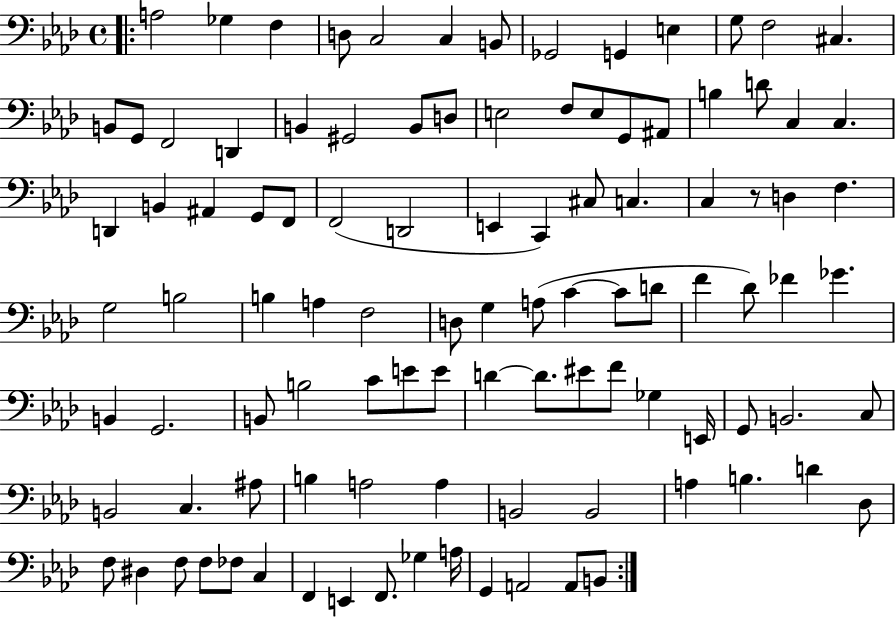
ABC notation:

X:1
T:
M:C
L:1/8
K:Ab clef=bass
|: =A,4 _G,2 F,2 | =D, C,4 C,2 =B,, | _G,,4 =G,,2 =E,2 | G, F,4 ^C,3 |
=B,, G,, F,,4 =D,,2 | =B,,2 ^G,,4 =B,, =D, | =E,4 F, =E, G,, ^A,, | =B,2 =D C,2 C,3 |
=D,,2 =B,,2 ^A,,2 G,, F,, | (F,,4 =D,,4 | =E,,2 C,,2) ^C, =C,3 | C,2 z =D,2 F,3 |
G,4 =B,4 | =B,2 =A,2 F,4 | =D, G,2 (=A, C2- C =D | F2 D) _F2 _G3 |
=B,,2 G,,6 | =B,, =B,4 C =E =E | =D2- =D3/2 ^E F _G,2 =E,,/2 | G,, =B,,6 C, |
=B,,4 C,3 ^A, | =B,2 =A,4 =A,2 | =B,,4 =B,,4 | =A,2 =B,3 =D2 _D, |
F, ^D,2 F, F, _F, C,2 | F,,2 =E,,2 F,,3/2 _G,2 =A,/2 | G,,2 =A,,4 =A,, =B,, :|